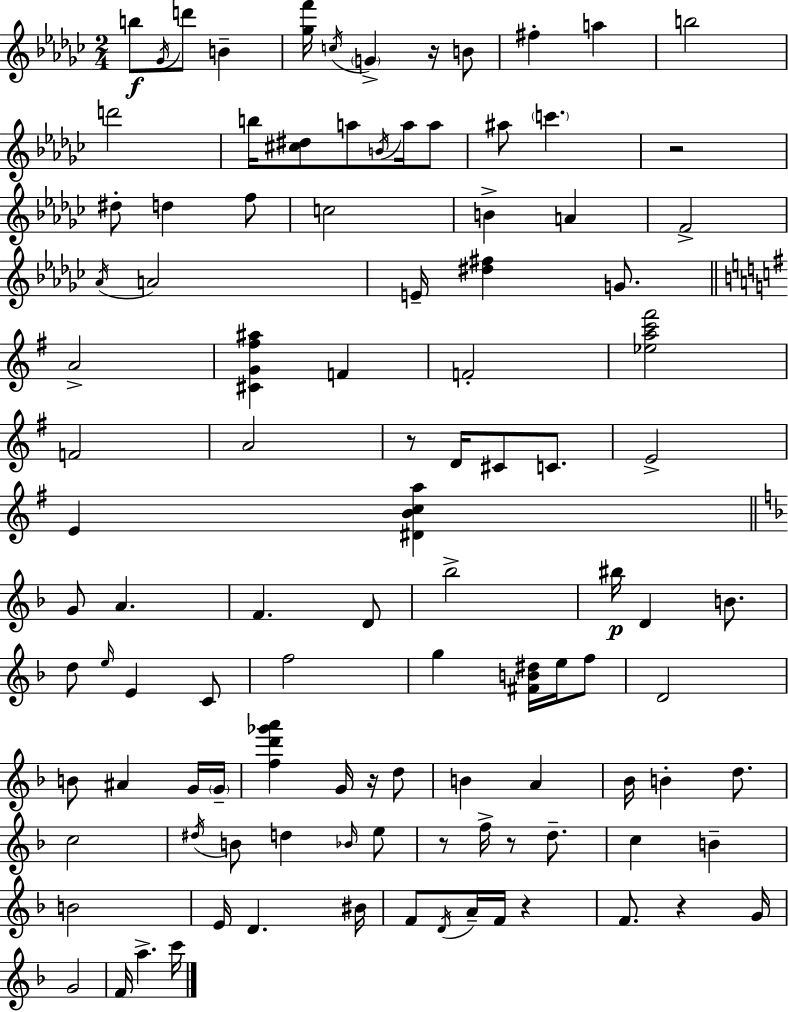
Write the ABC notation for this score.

X:1
T:
M:2/4
L:1/8
K:Ebm
!f!=b {/G/2} =d' !tenuto!=B2 | [gf']/2 {/=c/2} !accent!=G2 z/2 =B | .^f2 =a2 | =b4 |
=d'4 | =b/2 [^c^d] =a {/=B/2} =a/2 =a | ^a =c'3 | z4 |
.^d =d2 f | =c4 | !accent!=B2 =A2 | !accent!F4 |
{/A/2} =A4 | !tenuto!=E/2 [^d^f]2 =G3/2 ||
K:G
!accent!A4 | [^CGf^a]2 =F2 | .=F4 | [_eac'f']4 |
=F4 | A4 | z D/2 ^C =C3/2 | !accent!E4 |
E2 [^DBca]2 ||
K:F
G A3 | F3 D | !accent!b4 | !p!^b/2 D2 =B3/2 |
d {e/2} E2 C | f4 | g2 [^F=B^d]/2 e/2 =f | D4 |
=B ^A2 G/2 !tenuto!G/2 | [fd'_g'a']2 =G/2 z/2 d | =B2 A2 | B/2 .=B2 d3/2 |
c4 | {/^d/2} =B =d2 {_B/2} e | z !accent!f/2 z !tenuto!d3/2 | c2 !tenuto!=B2 |
=B4 | E/2 D3 ^B/2 | F {/D/2} !tenuto!A/2 F/2 z2 | F3/2 z2 G/2 |
G4 | F/2 !accent!a3 c'/2 |]